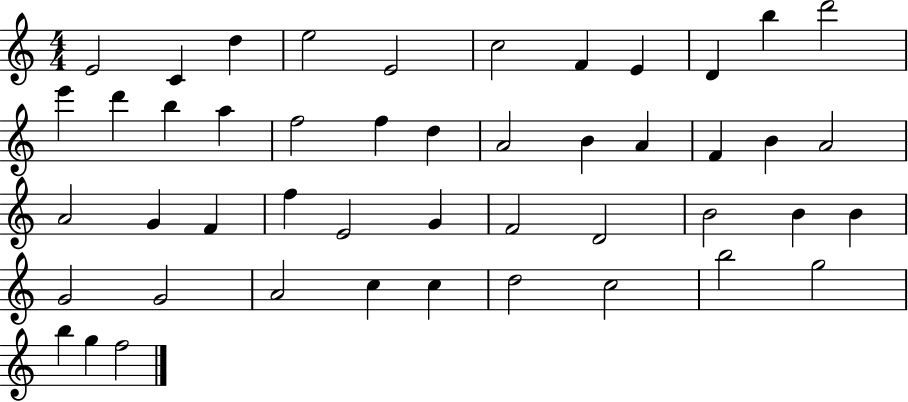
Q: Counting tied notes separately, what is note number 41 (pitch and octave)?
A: D5